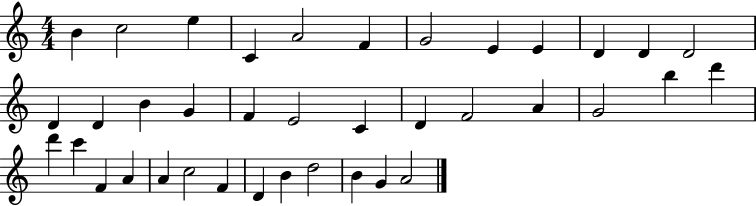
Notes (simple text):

B4/q C5/h E5/q C4/q A4/h F4/q G4/h E4/q E4/q D4/q D4/q D4/h D4/q D4/q B4/q G4/q F4/q E4/h C4/q D4/q F4/h A4/q G4/h B5/q D6/q D6/q C6/q F4/q A4/q A4/q C5/h F4/q D4/q B4/q D5/h B4/q G4/q A4/h